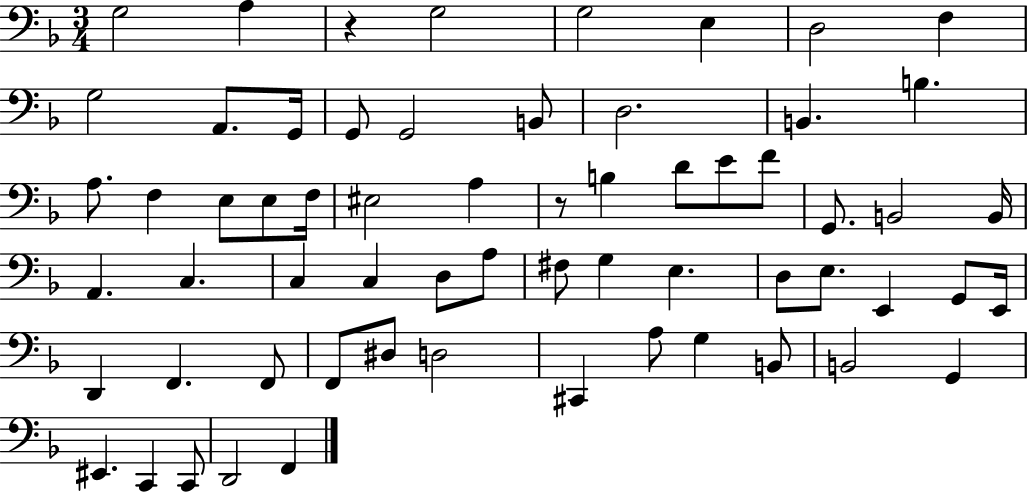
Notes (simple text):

G3/h A3/q R/q G3/h G3/h E3/q D3/h F3/q G3/h A2/e. G2/s G2/e G2/h B2/e D3/h. B2/q. B3/q. A3/e. F3/q E3/e E3/e F3/s E#3/h A3/q R/e B3/q D4/e E4/e F4/e G2/e. B2/h B2/s A2/q. C3/q. C3/q C3/q D3/e A3/e F#3/e G3/q E3/q. D3/e E3/e. E2/q G2/e E2/s D2/q F2/q. F2/e F2/e D#3/e D3/h C#2/q A3/e G3/q B2/e B2/h G2/q E#2/q. C2/q C2/e D2/h F2/q